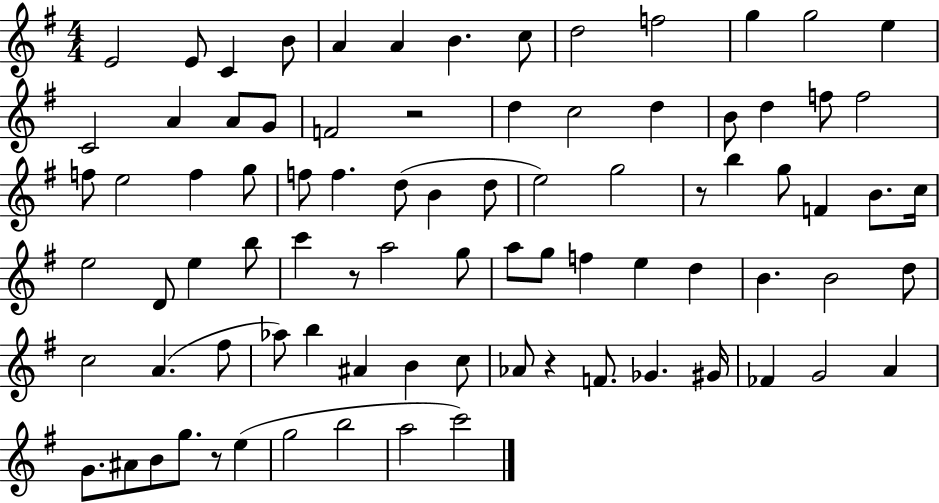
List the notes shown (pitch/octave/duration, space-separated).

E4/h E4/e C4/q B4/e A4/q A4/q B4/q. C5/e D5/h F5/h G5/q G5/h E5/q C4/h A4/q A4/e G4/e F4/h R/h D5/q C5/h D5/q B4/e D5/q F5/e F5/h F5/e E5/h F5/q G5/e F5/e F5/q. D5/e B4/q D5/e E5/h G5/h R/e B5/q G5/e F4/q B4/e. C5/s E5/h D4/e E5/q B5/e C6/q R/e A5/h G5/e A5/e G5/e F5/q E5/q D5/q B4/q. B4/h D5/e C5/h A4/q. F#5/e Ab5/e B5/q A#4/q B4/q C5/e Ab4/e R/q F4/e. Gb4/q. G#4/s Fb4/q G4/h A4/q G4/e. A#4/e B4/e G5/e. R/e E5/q G5/h B5/h A5/h C6/h